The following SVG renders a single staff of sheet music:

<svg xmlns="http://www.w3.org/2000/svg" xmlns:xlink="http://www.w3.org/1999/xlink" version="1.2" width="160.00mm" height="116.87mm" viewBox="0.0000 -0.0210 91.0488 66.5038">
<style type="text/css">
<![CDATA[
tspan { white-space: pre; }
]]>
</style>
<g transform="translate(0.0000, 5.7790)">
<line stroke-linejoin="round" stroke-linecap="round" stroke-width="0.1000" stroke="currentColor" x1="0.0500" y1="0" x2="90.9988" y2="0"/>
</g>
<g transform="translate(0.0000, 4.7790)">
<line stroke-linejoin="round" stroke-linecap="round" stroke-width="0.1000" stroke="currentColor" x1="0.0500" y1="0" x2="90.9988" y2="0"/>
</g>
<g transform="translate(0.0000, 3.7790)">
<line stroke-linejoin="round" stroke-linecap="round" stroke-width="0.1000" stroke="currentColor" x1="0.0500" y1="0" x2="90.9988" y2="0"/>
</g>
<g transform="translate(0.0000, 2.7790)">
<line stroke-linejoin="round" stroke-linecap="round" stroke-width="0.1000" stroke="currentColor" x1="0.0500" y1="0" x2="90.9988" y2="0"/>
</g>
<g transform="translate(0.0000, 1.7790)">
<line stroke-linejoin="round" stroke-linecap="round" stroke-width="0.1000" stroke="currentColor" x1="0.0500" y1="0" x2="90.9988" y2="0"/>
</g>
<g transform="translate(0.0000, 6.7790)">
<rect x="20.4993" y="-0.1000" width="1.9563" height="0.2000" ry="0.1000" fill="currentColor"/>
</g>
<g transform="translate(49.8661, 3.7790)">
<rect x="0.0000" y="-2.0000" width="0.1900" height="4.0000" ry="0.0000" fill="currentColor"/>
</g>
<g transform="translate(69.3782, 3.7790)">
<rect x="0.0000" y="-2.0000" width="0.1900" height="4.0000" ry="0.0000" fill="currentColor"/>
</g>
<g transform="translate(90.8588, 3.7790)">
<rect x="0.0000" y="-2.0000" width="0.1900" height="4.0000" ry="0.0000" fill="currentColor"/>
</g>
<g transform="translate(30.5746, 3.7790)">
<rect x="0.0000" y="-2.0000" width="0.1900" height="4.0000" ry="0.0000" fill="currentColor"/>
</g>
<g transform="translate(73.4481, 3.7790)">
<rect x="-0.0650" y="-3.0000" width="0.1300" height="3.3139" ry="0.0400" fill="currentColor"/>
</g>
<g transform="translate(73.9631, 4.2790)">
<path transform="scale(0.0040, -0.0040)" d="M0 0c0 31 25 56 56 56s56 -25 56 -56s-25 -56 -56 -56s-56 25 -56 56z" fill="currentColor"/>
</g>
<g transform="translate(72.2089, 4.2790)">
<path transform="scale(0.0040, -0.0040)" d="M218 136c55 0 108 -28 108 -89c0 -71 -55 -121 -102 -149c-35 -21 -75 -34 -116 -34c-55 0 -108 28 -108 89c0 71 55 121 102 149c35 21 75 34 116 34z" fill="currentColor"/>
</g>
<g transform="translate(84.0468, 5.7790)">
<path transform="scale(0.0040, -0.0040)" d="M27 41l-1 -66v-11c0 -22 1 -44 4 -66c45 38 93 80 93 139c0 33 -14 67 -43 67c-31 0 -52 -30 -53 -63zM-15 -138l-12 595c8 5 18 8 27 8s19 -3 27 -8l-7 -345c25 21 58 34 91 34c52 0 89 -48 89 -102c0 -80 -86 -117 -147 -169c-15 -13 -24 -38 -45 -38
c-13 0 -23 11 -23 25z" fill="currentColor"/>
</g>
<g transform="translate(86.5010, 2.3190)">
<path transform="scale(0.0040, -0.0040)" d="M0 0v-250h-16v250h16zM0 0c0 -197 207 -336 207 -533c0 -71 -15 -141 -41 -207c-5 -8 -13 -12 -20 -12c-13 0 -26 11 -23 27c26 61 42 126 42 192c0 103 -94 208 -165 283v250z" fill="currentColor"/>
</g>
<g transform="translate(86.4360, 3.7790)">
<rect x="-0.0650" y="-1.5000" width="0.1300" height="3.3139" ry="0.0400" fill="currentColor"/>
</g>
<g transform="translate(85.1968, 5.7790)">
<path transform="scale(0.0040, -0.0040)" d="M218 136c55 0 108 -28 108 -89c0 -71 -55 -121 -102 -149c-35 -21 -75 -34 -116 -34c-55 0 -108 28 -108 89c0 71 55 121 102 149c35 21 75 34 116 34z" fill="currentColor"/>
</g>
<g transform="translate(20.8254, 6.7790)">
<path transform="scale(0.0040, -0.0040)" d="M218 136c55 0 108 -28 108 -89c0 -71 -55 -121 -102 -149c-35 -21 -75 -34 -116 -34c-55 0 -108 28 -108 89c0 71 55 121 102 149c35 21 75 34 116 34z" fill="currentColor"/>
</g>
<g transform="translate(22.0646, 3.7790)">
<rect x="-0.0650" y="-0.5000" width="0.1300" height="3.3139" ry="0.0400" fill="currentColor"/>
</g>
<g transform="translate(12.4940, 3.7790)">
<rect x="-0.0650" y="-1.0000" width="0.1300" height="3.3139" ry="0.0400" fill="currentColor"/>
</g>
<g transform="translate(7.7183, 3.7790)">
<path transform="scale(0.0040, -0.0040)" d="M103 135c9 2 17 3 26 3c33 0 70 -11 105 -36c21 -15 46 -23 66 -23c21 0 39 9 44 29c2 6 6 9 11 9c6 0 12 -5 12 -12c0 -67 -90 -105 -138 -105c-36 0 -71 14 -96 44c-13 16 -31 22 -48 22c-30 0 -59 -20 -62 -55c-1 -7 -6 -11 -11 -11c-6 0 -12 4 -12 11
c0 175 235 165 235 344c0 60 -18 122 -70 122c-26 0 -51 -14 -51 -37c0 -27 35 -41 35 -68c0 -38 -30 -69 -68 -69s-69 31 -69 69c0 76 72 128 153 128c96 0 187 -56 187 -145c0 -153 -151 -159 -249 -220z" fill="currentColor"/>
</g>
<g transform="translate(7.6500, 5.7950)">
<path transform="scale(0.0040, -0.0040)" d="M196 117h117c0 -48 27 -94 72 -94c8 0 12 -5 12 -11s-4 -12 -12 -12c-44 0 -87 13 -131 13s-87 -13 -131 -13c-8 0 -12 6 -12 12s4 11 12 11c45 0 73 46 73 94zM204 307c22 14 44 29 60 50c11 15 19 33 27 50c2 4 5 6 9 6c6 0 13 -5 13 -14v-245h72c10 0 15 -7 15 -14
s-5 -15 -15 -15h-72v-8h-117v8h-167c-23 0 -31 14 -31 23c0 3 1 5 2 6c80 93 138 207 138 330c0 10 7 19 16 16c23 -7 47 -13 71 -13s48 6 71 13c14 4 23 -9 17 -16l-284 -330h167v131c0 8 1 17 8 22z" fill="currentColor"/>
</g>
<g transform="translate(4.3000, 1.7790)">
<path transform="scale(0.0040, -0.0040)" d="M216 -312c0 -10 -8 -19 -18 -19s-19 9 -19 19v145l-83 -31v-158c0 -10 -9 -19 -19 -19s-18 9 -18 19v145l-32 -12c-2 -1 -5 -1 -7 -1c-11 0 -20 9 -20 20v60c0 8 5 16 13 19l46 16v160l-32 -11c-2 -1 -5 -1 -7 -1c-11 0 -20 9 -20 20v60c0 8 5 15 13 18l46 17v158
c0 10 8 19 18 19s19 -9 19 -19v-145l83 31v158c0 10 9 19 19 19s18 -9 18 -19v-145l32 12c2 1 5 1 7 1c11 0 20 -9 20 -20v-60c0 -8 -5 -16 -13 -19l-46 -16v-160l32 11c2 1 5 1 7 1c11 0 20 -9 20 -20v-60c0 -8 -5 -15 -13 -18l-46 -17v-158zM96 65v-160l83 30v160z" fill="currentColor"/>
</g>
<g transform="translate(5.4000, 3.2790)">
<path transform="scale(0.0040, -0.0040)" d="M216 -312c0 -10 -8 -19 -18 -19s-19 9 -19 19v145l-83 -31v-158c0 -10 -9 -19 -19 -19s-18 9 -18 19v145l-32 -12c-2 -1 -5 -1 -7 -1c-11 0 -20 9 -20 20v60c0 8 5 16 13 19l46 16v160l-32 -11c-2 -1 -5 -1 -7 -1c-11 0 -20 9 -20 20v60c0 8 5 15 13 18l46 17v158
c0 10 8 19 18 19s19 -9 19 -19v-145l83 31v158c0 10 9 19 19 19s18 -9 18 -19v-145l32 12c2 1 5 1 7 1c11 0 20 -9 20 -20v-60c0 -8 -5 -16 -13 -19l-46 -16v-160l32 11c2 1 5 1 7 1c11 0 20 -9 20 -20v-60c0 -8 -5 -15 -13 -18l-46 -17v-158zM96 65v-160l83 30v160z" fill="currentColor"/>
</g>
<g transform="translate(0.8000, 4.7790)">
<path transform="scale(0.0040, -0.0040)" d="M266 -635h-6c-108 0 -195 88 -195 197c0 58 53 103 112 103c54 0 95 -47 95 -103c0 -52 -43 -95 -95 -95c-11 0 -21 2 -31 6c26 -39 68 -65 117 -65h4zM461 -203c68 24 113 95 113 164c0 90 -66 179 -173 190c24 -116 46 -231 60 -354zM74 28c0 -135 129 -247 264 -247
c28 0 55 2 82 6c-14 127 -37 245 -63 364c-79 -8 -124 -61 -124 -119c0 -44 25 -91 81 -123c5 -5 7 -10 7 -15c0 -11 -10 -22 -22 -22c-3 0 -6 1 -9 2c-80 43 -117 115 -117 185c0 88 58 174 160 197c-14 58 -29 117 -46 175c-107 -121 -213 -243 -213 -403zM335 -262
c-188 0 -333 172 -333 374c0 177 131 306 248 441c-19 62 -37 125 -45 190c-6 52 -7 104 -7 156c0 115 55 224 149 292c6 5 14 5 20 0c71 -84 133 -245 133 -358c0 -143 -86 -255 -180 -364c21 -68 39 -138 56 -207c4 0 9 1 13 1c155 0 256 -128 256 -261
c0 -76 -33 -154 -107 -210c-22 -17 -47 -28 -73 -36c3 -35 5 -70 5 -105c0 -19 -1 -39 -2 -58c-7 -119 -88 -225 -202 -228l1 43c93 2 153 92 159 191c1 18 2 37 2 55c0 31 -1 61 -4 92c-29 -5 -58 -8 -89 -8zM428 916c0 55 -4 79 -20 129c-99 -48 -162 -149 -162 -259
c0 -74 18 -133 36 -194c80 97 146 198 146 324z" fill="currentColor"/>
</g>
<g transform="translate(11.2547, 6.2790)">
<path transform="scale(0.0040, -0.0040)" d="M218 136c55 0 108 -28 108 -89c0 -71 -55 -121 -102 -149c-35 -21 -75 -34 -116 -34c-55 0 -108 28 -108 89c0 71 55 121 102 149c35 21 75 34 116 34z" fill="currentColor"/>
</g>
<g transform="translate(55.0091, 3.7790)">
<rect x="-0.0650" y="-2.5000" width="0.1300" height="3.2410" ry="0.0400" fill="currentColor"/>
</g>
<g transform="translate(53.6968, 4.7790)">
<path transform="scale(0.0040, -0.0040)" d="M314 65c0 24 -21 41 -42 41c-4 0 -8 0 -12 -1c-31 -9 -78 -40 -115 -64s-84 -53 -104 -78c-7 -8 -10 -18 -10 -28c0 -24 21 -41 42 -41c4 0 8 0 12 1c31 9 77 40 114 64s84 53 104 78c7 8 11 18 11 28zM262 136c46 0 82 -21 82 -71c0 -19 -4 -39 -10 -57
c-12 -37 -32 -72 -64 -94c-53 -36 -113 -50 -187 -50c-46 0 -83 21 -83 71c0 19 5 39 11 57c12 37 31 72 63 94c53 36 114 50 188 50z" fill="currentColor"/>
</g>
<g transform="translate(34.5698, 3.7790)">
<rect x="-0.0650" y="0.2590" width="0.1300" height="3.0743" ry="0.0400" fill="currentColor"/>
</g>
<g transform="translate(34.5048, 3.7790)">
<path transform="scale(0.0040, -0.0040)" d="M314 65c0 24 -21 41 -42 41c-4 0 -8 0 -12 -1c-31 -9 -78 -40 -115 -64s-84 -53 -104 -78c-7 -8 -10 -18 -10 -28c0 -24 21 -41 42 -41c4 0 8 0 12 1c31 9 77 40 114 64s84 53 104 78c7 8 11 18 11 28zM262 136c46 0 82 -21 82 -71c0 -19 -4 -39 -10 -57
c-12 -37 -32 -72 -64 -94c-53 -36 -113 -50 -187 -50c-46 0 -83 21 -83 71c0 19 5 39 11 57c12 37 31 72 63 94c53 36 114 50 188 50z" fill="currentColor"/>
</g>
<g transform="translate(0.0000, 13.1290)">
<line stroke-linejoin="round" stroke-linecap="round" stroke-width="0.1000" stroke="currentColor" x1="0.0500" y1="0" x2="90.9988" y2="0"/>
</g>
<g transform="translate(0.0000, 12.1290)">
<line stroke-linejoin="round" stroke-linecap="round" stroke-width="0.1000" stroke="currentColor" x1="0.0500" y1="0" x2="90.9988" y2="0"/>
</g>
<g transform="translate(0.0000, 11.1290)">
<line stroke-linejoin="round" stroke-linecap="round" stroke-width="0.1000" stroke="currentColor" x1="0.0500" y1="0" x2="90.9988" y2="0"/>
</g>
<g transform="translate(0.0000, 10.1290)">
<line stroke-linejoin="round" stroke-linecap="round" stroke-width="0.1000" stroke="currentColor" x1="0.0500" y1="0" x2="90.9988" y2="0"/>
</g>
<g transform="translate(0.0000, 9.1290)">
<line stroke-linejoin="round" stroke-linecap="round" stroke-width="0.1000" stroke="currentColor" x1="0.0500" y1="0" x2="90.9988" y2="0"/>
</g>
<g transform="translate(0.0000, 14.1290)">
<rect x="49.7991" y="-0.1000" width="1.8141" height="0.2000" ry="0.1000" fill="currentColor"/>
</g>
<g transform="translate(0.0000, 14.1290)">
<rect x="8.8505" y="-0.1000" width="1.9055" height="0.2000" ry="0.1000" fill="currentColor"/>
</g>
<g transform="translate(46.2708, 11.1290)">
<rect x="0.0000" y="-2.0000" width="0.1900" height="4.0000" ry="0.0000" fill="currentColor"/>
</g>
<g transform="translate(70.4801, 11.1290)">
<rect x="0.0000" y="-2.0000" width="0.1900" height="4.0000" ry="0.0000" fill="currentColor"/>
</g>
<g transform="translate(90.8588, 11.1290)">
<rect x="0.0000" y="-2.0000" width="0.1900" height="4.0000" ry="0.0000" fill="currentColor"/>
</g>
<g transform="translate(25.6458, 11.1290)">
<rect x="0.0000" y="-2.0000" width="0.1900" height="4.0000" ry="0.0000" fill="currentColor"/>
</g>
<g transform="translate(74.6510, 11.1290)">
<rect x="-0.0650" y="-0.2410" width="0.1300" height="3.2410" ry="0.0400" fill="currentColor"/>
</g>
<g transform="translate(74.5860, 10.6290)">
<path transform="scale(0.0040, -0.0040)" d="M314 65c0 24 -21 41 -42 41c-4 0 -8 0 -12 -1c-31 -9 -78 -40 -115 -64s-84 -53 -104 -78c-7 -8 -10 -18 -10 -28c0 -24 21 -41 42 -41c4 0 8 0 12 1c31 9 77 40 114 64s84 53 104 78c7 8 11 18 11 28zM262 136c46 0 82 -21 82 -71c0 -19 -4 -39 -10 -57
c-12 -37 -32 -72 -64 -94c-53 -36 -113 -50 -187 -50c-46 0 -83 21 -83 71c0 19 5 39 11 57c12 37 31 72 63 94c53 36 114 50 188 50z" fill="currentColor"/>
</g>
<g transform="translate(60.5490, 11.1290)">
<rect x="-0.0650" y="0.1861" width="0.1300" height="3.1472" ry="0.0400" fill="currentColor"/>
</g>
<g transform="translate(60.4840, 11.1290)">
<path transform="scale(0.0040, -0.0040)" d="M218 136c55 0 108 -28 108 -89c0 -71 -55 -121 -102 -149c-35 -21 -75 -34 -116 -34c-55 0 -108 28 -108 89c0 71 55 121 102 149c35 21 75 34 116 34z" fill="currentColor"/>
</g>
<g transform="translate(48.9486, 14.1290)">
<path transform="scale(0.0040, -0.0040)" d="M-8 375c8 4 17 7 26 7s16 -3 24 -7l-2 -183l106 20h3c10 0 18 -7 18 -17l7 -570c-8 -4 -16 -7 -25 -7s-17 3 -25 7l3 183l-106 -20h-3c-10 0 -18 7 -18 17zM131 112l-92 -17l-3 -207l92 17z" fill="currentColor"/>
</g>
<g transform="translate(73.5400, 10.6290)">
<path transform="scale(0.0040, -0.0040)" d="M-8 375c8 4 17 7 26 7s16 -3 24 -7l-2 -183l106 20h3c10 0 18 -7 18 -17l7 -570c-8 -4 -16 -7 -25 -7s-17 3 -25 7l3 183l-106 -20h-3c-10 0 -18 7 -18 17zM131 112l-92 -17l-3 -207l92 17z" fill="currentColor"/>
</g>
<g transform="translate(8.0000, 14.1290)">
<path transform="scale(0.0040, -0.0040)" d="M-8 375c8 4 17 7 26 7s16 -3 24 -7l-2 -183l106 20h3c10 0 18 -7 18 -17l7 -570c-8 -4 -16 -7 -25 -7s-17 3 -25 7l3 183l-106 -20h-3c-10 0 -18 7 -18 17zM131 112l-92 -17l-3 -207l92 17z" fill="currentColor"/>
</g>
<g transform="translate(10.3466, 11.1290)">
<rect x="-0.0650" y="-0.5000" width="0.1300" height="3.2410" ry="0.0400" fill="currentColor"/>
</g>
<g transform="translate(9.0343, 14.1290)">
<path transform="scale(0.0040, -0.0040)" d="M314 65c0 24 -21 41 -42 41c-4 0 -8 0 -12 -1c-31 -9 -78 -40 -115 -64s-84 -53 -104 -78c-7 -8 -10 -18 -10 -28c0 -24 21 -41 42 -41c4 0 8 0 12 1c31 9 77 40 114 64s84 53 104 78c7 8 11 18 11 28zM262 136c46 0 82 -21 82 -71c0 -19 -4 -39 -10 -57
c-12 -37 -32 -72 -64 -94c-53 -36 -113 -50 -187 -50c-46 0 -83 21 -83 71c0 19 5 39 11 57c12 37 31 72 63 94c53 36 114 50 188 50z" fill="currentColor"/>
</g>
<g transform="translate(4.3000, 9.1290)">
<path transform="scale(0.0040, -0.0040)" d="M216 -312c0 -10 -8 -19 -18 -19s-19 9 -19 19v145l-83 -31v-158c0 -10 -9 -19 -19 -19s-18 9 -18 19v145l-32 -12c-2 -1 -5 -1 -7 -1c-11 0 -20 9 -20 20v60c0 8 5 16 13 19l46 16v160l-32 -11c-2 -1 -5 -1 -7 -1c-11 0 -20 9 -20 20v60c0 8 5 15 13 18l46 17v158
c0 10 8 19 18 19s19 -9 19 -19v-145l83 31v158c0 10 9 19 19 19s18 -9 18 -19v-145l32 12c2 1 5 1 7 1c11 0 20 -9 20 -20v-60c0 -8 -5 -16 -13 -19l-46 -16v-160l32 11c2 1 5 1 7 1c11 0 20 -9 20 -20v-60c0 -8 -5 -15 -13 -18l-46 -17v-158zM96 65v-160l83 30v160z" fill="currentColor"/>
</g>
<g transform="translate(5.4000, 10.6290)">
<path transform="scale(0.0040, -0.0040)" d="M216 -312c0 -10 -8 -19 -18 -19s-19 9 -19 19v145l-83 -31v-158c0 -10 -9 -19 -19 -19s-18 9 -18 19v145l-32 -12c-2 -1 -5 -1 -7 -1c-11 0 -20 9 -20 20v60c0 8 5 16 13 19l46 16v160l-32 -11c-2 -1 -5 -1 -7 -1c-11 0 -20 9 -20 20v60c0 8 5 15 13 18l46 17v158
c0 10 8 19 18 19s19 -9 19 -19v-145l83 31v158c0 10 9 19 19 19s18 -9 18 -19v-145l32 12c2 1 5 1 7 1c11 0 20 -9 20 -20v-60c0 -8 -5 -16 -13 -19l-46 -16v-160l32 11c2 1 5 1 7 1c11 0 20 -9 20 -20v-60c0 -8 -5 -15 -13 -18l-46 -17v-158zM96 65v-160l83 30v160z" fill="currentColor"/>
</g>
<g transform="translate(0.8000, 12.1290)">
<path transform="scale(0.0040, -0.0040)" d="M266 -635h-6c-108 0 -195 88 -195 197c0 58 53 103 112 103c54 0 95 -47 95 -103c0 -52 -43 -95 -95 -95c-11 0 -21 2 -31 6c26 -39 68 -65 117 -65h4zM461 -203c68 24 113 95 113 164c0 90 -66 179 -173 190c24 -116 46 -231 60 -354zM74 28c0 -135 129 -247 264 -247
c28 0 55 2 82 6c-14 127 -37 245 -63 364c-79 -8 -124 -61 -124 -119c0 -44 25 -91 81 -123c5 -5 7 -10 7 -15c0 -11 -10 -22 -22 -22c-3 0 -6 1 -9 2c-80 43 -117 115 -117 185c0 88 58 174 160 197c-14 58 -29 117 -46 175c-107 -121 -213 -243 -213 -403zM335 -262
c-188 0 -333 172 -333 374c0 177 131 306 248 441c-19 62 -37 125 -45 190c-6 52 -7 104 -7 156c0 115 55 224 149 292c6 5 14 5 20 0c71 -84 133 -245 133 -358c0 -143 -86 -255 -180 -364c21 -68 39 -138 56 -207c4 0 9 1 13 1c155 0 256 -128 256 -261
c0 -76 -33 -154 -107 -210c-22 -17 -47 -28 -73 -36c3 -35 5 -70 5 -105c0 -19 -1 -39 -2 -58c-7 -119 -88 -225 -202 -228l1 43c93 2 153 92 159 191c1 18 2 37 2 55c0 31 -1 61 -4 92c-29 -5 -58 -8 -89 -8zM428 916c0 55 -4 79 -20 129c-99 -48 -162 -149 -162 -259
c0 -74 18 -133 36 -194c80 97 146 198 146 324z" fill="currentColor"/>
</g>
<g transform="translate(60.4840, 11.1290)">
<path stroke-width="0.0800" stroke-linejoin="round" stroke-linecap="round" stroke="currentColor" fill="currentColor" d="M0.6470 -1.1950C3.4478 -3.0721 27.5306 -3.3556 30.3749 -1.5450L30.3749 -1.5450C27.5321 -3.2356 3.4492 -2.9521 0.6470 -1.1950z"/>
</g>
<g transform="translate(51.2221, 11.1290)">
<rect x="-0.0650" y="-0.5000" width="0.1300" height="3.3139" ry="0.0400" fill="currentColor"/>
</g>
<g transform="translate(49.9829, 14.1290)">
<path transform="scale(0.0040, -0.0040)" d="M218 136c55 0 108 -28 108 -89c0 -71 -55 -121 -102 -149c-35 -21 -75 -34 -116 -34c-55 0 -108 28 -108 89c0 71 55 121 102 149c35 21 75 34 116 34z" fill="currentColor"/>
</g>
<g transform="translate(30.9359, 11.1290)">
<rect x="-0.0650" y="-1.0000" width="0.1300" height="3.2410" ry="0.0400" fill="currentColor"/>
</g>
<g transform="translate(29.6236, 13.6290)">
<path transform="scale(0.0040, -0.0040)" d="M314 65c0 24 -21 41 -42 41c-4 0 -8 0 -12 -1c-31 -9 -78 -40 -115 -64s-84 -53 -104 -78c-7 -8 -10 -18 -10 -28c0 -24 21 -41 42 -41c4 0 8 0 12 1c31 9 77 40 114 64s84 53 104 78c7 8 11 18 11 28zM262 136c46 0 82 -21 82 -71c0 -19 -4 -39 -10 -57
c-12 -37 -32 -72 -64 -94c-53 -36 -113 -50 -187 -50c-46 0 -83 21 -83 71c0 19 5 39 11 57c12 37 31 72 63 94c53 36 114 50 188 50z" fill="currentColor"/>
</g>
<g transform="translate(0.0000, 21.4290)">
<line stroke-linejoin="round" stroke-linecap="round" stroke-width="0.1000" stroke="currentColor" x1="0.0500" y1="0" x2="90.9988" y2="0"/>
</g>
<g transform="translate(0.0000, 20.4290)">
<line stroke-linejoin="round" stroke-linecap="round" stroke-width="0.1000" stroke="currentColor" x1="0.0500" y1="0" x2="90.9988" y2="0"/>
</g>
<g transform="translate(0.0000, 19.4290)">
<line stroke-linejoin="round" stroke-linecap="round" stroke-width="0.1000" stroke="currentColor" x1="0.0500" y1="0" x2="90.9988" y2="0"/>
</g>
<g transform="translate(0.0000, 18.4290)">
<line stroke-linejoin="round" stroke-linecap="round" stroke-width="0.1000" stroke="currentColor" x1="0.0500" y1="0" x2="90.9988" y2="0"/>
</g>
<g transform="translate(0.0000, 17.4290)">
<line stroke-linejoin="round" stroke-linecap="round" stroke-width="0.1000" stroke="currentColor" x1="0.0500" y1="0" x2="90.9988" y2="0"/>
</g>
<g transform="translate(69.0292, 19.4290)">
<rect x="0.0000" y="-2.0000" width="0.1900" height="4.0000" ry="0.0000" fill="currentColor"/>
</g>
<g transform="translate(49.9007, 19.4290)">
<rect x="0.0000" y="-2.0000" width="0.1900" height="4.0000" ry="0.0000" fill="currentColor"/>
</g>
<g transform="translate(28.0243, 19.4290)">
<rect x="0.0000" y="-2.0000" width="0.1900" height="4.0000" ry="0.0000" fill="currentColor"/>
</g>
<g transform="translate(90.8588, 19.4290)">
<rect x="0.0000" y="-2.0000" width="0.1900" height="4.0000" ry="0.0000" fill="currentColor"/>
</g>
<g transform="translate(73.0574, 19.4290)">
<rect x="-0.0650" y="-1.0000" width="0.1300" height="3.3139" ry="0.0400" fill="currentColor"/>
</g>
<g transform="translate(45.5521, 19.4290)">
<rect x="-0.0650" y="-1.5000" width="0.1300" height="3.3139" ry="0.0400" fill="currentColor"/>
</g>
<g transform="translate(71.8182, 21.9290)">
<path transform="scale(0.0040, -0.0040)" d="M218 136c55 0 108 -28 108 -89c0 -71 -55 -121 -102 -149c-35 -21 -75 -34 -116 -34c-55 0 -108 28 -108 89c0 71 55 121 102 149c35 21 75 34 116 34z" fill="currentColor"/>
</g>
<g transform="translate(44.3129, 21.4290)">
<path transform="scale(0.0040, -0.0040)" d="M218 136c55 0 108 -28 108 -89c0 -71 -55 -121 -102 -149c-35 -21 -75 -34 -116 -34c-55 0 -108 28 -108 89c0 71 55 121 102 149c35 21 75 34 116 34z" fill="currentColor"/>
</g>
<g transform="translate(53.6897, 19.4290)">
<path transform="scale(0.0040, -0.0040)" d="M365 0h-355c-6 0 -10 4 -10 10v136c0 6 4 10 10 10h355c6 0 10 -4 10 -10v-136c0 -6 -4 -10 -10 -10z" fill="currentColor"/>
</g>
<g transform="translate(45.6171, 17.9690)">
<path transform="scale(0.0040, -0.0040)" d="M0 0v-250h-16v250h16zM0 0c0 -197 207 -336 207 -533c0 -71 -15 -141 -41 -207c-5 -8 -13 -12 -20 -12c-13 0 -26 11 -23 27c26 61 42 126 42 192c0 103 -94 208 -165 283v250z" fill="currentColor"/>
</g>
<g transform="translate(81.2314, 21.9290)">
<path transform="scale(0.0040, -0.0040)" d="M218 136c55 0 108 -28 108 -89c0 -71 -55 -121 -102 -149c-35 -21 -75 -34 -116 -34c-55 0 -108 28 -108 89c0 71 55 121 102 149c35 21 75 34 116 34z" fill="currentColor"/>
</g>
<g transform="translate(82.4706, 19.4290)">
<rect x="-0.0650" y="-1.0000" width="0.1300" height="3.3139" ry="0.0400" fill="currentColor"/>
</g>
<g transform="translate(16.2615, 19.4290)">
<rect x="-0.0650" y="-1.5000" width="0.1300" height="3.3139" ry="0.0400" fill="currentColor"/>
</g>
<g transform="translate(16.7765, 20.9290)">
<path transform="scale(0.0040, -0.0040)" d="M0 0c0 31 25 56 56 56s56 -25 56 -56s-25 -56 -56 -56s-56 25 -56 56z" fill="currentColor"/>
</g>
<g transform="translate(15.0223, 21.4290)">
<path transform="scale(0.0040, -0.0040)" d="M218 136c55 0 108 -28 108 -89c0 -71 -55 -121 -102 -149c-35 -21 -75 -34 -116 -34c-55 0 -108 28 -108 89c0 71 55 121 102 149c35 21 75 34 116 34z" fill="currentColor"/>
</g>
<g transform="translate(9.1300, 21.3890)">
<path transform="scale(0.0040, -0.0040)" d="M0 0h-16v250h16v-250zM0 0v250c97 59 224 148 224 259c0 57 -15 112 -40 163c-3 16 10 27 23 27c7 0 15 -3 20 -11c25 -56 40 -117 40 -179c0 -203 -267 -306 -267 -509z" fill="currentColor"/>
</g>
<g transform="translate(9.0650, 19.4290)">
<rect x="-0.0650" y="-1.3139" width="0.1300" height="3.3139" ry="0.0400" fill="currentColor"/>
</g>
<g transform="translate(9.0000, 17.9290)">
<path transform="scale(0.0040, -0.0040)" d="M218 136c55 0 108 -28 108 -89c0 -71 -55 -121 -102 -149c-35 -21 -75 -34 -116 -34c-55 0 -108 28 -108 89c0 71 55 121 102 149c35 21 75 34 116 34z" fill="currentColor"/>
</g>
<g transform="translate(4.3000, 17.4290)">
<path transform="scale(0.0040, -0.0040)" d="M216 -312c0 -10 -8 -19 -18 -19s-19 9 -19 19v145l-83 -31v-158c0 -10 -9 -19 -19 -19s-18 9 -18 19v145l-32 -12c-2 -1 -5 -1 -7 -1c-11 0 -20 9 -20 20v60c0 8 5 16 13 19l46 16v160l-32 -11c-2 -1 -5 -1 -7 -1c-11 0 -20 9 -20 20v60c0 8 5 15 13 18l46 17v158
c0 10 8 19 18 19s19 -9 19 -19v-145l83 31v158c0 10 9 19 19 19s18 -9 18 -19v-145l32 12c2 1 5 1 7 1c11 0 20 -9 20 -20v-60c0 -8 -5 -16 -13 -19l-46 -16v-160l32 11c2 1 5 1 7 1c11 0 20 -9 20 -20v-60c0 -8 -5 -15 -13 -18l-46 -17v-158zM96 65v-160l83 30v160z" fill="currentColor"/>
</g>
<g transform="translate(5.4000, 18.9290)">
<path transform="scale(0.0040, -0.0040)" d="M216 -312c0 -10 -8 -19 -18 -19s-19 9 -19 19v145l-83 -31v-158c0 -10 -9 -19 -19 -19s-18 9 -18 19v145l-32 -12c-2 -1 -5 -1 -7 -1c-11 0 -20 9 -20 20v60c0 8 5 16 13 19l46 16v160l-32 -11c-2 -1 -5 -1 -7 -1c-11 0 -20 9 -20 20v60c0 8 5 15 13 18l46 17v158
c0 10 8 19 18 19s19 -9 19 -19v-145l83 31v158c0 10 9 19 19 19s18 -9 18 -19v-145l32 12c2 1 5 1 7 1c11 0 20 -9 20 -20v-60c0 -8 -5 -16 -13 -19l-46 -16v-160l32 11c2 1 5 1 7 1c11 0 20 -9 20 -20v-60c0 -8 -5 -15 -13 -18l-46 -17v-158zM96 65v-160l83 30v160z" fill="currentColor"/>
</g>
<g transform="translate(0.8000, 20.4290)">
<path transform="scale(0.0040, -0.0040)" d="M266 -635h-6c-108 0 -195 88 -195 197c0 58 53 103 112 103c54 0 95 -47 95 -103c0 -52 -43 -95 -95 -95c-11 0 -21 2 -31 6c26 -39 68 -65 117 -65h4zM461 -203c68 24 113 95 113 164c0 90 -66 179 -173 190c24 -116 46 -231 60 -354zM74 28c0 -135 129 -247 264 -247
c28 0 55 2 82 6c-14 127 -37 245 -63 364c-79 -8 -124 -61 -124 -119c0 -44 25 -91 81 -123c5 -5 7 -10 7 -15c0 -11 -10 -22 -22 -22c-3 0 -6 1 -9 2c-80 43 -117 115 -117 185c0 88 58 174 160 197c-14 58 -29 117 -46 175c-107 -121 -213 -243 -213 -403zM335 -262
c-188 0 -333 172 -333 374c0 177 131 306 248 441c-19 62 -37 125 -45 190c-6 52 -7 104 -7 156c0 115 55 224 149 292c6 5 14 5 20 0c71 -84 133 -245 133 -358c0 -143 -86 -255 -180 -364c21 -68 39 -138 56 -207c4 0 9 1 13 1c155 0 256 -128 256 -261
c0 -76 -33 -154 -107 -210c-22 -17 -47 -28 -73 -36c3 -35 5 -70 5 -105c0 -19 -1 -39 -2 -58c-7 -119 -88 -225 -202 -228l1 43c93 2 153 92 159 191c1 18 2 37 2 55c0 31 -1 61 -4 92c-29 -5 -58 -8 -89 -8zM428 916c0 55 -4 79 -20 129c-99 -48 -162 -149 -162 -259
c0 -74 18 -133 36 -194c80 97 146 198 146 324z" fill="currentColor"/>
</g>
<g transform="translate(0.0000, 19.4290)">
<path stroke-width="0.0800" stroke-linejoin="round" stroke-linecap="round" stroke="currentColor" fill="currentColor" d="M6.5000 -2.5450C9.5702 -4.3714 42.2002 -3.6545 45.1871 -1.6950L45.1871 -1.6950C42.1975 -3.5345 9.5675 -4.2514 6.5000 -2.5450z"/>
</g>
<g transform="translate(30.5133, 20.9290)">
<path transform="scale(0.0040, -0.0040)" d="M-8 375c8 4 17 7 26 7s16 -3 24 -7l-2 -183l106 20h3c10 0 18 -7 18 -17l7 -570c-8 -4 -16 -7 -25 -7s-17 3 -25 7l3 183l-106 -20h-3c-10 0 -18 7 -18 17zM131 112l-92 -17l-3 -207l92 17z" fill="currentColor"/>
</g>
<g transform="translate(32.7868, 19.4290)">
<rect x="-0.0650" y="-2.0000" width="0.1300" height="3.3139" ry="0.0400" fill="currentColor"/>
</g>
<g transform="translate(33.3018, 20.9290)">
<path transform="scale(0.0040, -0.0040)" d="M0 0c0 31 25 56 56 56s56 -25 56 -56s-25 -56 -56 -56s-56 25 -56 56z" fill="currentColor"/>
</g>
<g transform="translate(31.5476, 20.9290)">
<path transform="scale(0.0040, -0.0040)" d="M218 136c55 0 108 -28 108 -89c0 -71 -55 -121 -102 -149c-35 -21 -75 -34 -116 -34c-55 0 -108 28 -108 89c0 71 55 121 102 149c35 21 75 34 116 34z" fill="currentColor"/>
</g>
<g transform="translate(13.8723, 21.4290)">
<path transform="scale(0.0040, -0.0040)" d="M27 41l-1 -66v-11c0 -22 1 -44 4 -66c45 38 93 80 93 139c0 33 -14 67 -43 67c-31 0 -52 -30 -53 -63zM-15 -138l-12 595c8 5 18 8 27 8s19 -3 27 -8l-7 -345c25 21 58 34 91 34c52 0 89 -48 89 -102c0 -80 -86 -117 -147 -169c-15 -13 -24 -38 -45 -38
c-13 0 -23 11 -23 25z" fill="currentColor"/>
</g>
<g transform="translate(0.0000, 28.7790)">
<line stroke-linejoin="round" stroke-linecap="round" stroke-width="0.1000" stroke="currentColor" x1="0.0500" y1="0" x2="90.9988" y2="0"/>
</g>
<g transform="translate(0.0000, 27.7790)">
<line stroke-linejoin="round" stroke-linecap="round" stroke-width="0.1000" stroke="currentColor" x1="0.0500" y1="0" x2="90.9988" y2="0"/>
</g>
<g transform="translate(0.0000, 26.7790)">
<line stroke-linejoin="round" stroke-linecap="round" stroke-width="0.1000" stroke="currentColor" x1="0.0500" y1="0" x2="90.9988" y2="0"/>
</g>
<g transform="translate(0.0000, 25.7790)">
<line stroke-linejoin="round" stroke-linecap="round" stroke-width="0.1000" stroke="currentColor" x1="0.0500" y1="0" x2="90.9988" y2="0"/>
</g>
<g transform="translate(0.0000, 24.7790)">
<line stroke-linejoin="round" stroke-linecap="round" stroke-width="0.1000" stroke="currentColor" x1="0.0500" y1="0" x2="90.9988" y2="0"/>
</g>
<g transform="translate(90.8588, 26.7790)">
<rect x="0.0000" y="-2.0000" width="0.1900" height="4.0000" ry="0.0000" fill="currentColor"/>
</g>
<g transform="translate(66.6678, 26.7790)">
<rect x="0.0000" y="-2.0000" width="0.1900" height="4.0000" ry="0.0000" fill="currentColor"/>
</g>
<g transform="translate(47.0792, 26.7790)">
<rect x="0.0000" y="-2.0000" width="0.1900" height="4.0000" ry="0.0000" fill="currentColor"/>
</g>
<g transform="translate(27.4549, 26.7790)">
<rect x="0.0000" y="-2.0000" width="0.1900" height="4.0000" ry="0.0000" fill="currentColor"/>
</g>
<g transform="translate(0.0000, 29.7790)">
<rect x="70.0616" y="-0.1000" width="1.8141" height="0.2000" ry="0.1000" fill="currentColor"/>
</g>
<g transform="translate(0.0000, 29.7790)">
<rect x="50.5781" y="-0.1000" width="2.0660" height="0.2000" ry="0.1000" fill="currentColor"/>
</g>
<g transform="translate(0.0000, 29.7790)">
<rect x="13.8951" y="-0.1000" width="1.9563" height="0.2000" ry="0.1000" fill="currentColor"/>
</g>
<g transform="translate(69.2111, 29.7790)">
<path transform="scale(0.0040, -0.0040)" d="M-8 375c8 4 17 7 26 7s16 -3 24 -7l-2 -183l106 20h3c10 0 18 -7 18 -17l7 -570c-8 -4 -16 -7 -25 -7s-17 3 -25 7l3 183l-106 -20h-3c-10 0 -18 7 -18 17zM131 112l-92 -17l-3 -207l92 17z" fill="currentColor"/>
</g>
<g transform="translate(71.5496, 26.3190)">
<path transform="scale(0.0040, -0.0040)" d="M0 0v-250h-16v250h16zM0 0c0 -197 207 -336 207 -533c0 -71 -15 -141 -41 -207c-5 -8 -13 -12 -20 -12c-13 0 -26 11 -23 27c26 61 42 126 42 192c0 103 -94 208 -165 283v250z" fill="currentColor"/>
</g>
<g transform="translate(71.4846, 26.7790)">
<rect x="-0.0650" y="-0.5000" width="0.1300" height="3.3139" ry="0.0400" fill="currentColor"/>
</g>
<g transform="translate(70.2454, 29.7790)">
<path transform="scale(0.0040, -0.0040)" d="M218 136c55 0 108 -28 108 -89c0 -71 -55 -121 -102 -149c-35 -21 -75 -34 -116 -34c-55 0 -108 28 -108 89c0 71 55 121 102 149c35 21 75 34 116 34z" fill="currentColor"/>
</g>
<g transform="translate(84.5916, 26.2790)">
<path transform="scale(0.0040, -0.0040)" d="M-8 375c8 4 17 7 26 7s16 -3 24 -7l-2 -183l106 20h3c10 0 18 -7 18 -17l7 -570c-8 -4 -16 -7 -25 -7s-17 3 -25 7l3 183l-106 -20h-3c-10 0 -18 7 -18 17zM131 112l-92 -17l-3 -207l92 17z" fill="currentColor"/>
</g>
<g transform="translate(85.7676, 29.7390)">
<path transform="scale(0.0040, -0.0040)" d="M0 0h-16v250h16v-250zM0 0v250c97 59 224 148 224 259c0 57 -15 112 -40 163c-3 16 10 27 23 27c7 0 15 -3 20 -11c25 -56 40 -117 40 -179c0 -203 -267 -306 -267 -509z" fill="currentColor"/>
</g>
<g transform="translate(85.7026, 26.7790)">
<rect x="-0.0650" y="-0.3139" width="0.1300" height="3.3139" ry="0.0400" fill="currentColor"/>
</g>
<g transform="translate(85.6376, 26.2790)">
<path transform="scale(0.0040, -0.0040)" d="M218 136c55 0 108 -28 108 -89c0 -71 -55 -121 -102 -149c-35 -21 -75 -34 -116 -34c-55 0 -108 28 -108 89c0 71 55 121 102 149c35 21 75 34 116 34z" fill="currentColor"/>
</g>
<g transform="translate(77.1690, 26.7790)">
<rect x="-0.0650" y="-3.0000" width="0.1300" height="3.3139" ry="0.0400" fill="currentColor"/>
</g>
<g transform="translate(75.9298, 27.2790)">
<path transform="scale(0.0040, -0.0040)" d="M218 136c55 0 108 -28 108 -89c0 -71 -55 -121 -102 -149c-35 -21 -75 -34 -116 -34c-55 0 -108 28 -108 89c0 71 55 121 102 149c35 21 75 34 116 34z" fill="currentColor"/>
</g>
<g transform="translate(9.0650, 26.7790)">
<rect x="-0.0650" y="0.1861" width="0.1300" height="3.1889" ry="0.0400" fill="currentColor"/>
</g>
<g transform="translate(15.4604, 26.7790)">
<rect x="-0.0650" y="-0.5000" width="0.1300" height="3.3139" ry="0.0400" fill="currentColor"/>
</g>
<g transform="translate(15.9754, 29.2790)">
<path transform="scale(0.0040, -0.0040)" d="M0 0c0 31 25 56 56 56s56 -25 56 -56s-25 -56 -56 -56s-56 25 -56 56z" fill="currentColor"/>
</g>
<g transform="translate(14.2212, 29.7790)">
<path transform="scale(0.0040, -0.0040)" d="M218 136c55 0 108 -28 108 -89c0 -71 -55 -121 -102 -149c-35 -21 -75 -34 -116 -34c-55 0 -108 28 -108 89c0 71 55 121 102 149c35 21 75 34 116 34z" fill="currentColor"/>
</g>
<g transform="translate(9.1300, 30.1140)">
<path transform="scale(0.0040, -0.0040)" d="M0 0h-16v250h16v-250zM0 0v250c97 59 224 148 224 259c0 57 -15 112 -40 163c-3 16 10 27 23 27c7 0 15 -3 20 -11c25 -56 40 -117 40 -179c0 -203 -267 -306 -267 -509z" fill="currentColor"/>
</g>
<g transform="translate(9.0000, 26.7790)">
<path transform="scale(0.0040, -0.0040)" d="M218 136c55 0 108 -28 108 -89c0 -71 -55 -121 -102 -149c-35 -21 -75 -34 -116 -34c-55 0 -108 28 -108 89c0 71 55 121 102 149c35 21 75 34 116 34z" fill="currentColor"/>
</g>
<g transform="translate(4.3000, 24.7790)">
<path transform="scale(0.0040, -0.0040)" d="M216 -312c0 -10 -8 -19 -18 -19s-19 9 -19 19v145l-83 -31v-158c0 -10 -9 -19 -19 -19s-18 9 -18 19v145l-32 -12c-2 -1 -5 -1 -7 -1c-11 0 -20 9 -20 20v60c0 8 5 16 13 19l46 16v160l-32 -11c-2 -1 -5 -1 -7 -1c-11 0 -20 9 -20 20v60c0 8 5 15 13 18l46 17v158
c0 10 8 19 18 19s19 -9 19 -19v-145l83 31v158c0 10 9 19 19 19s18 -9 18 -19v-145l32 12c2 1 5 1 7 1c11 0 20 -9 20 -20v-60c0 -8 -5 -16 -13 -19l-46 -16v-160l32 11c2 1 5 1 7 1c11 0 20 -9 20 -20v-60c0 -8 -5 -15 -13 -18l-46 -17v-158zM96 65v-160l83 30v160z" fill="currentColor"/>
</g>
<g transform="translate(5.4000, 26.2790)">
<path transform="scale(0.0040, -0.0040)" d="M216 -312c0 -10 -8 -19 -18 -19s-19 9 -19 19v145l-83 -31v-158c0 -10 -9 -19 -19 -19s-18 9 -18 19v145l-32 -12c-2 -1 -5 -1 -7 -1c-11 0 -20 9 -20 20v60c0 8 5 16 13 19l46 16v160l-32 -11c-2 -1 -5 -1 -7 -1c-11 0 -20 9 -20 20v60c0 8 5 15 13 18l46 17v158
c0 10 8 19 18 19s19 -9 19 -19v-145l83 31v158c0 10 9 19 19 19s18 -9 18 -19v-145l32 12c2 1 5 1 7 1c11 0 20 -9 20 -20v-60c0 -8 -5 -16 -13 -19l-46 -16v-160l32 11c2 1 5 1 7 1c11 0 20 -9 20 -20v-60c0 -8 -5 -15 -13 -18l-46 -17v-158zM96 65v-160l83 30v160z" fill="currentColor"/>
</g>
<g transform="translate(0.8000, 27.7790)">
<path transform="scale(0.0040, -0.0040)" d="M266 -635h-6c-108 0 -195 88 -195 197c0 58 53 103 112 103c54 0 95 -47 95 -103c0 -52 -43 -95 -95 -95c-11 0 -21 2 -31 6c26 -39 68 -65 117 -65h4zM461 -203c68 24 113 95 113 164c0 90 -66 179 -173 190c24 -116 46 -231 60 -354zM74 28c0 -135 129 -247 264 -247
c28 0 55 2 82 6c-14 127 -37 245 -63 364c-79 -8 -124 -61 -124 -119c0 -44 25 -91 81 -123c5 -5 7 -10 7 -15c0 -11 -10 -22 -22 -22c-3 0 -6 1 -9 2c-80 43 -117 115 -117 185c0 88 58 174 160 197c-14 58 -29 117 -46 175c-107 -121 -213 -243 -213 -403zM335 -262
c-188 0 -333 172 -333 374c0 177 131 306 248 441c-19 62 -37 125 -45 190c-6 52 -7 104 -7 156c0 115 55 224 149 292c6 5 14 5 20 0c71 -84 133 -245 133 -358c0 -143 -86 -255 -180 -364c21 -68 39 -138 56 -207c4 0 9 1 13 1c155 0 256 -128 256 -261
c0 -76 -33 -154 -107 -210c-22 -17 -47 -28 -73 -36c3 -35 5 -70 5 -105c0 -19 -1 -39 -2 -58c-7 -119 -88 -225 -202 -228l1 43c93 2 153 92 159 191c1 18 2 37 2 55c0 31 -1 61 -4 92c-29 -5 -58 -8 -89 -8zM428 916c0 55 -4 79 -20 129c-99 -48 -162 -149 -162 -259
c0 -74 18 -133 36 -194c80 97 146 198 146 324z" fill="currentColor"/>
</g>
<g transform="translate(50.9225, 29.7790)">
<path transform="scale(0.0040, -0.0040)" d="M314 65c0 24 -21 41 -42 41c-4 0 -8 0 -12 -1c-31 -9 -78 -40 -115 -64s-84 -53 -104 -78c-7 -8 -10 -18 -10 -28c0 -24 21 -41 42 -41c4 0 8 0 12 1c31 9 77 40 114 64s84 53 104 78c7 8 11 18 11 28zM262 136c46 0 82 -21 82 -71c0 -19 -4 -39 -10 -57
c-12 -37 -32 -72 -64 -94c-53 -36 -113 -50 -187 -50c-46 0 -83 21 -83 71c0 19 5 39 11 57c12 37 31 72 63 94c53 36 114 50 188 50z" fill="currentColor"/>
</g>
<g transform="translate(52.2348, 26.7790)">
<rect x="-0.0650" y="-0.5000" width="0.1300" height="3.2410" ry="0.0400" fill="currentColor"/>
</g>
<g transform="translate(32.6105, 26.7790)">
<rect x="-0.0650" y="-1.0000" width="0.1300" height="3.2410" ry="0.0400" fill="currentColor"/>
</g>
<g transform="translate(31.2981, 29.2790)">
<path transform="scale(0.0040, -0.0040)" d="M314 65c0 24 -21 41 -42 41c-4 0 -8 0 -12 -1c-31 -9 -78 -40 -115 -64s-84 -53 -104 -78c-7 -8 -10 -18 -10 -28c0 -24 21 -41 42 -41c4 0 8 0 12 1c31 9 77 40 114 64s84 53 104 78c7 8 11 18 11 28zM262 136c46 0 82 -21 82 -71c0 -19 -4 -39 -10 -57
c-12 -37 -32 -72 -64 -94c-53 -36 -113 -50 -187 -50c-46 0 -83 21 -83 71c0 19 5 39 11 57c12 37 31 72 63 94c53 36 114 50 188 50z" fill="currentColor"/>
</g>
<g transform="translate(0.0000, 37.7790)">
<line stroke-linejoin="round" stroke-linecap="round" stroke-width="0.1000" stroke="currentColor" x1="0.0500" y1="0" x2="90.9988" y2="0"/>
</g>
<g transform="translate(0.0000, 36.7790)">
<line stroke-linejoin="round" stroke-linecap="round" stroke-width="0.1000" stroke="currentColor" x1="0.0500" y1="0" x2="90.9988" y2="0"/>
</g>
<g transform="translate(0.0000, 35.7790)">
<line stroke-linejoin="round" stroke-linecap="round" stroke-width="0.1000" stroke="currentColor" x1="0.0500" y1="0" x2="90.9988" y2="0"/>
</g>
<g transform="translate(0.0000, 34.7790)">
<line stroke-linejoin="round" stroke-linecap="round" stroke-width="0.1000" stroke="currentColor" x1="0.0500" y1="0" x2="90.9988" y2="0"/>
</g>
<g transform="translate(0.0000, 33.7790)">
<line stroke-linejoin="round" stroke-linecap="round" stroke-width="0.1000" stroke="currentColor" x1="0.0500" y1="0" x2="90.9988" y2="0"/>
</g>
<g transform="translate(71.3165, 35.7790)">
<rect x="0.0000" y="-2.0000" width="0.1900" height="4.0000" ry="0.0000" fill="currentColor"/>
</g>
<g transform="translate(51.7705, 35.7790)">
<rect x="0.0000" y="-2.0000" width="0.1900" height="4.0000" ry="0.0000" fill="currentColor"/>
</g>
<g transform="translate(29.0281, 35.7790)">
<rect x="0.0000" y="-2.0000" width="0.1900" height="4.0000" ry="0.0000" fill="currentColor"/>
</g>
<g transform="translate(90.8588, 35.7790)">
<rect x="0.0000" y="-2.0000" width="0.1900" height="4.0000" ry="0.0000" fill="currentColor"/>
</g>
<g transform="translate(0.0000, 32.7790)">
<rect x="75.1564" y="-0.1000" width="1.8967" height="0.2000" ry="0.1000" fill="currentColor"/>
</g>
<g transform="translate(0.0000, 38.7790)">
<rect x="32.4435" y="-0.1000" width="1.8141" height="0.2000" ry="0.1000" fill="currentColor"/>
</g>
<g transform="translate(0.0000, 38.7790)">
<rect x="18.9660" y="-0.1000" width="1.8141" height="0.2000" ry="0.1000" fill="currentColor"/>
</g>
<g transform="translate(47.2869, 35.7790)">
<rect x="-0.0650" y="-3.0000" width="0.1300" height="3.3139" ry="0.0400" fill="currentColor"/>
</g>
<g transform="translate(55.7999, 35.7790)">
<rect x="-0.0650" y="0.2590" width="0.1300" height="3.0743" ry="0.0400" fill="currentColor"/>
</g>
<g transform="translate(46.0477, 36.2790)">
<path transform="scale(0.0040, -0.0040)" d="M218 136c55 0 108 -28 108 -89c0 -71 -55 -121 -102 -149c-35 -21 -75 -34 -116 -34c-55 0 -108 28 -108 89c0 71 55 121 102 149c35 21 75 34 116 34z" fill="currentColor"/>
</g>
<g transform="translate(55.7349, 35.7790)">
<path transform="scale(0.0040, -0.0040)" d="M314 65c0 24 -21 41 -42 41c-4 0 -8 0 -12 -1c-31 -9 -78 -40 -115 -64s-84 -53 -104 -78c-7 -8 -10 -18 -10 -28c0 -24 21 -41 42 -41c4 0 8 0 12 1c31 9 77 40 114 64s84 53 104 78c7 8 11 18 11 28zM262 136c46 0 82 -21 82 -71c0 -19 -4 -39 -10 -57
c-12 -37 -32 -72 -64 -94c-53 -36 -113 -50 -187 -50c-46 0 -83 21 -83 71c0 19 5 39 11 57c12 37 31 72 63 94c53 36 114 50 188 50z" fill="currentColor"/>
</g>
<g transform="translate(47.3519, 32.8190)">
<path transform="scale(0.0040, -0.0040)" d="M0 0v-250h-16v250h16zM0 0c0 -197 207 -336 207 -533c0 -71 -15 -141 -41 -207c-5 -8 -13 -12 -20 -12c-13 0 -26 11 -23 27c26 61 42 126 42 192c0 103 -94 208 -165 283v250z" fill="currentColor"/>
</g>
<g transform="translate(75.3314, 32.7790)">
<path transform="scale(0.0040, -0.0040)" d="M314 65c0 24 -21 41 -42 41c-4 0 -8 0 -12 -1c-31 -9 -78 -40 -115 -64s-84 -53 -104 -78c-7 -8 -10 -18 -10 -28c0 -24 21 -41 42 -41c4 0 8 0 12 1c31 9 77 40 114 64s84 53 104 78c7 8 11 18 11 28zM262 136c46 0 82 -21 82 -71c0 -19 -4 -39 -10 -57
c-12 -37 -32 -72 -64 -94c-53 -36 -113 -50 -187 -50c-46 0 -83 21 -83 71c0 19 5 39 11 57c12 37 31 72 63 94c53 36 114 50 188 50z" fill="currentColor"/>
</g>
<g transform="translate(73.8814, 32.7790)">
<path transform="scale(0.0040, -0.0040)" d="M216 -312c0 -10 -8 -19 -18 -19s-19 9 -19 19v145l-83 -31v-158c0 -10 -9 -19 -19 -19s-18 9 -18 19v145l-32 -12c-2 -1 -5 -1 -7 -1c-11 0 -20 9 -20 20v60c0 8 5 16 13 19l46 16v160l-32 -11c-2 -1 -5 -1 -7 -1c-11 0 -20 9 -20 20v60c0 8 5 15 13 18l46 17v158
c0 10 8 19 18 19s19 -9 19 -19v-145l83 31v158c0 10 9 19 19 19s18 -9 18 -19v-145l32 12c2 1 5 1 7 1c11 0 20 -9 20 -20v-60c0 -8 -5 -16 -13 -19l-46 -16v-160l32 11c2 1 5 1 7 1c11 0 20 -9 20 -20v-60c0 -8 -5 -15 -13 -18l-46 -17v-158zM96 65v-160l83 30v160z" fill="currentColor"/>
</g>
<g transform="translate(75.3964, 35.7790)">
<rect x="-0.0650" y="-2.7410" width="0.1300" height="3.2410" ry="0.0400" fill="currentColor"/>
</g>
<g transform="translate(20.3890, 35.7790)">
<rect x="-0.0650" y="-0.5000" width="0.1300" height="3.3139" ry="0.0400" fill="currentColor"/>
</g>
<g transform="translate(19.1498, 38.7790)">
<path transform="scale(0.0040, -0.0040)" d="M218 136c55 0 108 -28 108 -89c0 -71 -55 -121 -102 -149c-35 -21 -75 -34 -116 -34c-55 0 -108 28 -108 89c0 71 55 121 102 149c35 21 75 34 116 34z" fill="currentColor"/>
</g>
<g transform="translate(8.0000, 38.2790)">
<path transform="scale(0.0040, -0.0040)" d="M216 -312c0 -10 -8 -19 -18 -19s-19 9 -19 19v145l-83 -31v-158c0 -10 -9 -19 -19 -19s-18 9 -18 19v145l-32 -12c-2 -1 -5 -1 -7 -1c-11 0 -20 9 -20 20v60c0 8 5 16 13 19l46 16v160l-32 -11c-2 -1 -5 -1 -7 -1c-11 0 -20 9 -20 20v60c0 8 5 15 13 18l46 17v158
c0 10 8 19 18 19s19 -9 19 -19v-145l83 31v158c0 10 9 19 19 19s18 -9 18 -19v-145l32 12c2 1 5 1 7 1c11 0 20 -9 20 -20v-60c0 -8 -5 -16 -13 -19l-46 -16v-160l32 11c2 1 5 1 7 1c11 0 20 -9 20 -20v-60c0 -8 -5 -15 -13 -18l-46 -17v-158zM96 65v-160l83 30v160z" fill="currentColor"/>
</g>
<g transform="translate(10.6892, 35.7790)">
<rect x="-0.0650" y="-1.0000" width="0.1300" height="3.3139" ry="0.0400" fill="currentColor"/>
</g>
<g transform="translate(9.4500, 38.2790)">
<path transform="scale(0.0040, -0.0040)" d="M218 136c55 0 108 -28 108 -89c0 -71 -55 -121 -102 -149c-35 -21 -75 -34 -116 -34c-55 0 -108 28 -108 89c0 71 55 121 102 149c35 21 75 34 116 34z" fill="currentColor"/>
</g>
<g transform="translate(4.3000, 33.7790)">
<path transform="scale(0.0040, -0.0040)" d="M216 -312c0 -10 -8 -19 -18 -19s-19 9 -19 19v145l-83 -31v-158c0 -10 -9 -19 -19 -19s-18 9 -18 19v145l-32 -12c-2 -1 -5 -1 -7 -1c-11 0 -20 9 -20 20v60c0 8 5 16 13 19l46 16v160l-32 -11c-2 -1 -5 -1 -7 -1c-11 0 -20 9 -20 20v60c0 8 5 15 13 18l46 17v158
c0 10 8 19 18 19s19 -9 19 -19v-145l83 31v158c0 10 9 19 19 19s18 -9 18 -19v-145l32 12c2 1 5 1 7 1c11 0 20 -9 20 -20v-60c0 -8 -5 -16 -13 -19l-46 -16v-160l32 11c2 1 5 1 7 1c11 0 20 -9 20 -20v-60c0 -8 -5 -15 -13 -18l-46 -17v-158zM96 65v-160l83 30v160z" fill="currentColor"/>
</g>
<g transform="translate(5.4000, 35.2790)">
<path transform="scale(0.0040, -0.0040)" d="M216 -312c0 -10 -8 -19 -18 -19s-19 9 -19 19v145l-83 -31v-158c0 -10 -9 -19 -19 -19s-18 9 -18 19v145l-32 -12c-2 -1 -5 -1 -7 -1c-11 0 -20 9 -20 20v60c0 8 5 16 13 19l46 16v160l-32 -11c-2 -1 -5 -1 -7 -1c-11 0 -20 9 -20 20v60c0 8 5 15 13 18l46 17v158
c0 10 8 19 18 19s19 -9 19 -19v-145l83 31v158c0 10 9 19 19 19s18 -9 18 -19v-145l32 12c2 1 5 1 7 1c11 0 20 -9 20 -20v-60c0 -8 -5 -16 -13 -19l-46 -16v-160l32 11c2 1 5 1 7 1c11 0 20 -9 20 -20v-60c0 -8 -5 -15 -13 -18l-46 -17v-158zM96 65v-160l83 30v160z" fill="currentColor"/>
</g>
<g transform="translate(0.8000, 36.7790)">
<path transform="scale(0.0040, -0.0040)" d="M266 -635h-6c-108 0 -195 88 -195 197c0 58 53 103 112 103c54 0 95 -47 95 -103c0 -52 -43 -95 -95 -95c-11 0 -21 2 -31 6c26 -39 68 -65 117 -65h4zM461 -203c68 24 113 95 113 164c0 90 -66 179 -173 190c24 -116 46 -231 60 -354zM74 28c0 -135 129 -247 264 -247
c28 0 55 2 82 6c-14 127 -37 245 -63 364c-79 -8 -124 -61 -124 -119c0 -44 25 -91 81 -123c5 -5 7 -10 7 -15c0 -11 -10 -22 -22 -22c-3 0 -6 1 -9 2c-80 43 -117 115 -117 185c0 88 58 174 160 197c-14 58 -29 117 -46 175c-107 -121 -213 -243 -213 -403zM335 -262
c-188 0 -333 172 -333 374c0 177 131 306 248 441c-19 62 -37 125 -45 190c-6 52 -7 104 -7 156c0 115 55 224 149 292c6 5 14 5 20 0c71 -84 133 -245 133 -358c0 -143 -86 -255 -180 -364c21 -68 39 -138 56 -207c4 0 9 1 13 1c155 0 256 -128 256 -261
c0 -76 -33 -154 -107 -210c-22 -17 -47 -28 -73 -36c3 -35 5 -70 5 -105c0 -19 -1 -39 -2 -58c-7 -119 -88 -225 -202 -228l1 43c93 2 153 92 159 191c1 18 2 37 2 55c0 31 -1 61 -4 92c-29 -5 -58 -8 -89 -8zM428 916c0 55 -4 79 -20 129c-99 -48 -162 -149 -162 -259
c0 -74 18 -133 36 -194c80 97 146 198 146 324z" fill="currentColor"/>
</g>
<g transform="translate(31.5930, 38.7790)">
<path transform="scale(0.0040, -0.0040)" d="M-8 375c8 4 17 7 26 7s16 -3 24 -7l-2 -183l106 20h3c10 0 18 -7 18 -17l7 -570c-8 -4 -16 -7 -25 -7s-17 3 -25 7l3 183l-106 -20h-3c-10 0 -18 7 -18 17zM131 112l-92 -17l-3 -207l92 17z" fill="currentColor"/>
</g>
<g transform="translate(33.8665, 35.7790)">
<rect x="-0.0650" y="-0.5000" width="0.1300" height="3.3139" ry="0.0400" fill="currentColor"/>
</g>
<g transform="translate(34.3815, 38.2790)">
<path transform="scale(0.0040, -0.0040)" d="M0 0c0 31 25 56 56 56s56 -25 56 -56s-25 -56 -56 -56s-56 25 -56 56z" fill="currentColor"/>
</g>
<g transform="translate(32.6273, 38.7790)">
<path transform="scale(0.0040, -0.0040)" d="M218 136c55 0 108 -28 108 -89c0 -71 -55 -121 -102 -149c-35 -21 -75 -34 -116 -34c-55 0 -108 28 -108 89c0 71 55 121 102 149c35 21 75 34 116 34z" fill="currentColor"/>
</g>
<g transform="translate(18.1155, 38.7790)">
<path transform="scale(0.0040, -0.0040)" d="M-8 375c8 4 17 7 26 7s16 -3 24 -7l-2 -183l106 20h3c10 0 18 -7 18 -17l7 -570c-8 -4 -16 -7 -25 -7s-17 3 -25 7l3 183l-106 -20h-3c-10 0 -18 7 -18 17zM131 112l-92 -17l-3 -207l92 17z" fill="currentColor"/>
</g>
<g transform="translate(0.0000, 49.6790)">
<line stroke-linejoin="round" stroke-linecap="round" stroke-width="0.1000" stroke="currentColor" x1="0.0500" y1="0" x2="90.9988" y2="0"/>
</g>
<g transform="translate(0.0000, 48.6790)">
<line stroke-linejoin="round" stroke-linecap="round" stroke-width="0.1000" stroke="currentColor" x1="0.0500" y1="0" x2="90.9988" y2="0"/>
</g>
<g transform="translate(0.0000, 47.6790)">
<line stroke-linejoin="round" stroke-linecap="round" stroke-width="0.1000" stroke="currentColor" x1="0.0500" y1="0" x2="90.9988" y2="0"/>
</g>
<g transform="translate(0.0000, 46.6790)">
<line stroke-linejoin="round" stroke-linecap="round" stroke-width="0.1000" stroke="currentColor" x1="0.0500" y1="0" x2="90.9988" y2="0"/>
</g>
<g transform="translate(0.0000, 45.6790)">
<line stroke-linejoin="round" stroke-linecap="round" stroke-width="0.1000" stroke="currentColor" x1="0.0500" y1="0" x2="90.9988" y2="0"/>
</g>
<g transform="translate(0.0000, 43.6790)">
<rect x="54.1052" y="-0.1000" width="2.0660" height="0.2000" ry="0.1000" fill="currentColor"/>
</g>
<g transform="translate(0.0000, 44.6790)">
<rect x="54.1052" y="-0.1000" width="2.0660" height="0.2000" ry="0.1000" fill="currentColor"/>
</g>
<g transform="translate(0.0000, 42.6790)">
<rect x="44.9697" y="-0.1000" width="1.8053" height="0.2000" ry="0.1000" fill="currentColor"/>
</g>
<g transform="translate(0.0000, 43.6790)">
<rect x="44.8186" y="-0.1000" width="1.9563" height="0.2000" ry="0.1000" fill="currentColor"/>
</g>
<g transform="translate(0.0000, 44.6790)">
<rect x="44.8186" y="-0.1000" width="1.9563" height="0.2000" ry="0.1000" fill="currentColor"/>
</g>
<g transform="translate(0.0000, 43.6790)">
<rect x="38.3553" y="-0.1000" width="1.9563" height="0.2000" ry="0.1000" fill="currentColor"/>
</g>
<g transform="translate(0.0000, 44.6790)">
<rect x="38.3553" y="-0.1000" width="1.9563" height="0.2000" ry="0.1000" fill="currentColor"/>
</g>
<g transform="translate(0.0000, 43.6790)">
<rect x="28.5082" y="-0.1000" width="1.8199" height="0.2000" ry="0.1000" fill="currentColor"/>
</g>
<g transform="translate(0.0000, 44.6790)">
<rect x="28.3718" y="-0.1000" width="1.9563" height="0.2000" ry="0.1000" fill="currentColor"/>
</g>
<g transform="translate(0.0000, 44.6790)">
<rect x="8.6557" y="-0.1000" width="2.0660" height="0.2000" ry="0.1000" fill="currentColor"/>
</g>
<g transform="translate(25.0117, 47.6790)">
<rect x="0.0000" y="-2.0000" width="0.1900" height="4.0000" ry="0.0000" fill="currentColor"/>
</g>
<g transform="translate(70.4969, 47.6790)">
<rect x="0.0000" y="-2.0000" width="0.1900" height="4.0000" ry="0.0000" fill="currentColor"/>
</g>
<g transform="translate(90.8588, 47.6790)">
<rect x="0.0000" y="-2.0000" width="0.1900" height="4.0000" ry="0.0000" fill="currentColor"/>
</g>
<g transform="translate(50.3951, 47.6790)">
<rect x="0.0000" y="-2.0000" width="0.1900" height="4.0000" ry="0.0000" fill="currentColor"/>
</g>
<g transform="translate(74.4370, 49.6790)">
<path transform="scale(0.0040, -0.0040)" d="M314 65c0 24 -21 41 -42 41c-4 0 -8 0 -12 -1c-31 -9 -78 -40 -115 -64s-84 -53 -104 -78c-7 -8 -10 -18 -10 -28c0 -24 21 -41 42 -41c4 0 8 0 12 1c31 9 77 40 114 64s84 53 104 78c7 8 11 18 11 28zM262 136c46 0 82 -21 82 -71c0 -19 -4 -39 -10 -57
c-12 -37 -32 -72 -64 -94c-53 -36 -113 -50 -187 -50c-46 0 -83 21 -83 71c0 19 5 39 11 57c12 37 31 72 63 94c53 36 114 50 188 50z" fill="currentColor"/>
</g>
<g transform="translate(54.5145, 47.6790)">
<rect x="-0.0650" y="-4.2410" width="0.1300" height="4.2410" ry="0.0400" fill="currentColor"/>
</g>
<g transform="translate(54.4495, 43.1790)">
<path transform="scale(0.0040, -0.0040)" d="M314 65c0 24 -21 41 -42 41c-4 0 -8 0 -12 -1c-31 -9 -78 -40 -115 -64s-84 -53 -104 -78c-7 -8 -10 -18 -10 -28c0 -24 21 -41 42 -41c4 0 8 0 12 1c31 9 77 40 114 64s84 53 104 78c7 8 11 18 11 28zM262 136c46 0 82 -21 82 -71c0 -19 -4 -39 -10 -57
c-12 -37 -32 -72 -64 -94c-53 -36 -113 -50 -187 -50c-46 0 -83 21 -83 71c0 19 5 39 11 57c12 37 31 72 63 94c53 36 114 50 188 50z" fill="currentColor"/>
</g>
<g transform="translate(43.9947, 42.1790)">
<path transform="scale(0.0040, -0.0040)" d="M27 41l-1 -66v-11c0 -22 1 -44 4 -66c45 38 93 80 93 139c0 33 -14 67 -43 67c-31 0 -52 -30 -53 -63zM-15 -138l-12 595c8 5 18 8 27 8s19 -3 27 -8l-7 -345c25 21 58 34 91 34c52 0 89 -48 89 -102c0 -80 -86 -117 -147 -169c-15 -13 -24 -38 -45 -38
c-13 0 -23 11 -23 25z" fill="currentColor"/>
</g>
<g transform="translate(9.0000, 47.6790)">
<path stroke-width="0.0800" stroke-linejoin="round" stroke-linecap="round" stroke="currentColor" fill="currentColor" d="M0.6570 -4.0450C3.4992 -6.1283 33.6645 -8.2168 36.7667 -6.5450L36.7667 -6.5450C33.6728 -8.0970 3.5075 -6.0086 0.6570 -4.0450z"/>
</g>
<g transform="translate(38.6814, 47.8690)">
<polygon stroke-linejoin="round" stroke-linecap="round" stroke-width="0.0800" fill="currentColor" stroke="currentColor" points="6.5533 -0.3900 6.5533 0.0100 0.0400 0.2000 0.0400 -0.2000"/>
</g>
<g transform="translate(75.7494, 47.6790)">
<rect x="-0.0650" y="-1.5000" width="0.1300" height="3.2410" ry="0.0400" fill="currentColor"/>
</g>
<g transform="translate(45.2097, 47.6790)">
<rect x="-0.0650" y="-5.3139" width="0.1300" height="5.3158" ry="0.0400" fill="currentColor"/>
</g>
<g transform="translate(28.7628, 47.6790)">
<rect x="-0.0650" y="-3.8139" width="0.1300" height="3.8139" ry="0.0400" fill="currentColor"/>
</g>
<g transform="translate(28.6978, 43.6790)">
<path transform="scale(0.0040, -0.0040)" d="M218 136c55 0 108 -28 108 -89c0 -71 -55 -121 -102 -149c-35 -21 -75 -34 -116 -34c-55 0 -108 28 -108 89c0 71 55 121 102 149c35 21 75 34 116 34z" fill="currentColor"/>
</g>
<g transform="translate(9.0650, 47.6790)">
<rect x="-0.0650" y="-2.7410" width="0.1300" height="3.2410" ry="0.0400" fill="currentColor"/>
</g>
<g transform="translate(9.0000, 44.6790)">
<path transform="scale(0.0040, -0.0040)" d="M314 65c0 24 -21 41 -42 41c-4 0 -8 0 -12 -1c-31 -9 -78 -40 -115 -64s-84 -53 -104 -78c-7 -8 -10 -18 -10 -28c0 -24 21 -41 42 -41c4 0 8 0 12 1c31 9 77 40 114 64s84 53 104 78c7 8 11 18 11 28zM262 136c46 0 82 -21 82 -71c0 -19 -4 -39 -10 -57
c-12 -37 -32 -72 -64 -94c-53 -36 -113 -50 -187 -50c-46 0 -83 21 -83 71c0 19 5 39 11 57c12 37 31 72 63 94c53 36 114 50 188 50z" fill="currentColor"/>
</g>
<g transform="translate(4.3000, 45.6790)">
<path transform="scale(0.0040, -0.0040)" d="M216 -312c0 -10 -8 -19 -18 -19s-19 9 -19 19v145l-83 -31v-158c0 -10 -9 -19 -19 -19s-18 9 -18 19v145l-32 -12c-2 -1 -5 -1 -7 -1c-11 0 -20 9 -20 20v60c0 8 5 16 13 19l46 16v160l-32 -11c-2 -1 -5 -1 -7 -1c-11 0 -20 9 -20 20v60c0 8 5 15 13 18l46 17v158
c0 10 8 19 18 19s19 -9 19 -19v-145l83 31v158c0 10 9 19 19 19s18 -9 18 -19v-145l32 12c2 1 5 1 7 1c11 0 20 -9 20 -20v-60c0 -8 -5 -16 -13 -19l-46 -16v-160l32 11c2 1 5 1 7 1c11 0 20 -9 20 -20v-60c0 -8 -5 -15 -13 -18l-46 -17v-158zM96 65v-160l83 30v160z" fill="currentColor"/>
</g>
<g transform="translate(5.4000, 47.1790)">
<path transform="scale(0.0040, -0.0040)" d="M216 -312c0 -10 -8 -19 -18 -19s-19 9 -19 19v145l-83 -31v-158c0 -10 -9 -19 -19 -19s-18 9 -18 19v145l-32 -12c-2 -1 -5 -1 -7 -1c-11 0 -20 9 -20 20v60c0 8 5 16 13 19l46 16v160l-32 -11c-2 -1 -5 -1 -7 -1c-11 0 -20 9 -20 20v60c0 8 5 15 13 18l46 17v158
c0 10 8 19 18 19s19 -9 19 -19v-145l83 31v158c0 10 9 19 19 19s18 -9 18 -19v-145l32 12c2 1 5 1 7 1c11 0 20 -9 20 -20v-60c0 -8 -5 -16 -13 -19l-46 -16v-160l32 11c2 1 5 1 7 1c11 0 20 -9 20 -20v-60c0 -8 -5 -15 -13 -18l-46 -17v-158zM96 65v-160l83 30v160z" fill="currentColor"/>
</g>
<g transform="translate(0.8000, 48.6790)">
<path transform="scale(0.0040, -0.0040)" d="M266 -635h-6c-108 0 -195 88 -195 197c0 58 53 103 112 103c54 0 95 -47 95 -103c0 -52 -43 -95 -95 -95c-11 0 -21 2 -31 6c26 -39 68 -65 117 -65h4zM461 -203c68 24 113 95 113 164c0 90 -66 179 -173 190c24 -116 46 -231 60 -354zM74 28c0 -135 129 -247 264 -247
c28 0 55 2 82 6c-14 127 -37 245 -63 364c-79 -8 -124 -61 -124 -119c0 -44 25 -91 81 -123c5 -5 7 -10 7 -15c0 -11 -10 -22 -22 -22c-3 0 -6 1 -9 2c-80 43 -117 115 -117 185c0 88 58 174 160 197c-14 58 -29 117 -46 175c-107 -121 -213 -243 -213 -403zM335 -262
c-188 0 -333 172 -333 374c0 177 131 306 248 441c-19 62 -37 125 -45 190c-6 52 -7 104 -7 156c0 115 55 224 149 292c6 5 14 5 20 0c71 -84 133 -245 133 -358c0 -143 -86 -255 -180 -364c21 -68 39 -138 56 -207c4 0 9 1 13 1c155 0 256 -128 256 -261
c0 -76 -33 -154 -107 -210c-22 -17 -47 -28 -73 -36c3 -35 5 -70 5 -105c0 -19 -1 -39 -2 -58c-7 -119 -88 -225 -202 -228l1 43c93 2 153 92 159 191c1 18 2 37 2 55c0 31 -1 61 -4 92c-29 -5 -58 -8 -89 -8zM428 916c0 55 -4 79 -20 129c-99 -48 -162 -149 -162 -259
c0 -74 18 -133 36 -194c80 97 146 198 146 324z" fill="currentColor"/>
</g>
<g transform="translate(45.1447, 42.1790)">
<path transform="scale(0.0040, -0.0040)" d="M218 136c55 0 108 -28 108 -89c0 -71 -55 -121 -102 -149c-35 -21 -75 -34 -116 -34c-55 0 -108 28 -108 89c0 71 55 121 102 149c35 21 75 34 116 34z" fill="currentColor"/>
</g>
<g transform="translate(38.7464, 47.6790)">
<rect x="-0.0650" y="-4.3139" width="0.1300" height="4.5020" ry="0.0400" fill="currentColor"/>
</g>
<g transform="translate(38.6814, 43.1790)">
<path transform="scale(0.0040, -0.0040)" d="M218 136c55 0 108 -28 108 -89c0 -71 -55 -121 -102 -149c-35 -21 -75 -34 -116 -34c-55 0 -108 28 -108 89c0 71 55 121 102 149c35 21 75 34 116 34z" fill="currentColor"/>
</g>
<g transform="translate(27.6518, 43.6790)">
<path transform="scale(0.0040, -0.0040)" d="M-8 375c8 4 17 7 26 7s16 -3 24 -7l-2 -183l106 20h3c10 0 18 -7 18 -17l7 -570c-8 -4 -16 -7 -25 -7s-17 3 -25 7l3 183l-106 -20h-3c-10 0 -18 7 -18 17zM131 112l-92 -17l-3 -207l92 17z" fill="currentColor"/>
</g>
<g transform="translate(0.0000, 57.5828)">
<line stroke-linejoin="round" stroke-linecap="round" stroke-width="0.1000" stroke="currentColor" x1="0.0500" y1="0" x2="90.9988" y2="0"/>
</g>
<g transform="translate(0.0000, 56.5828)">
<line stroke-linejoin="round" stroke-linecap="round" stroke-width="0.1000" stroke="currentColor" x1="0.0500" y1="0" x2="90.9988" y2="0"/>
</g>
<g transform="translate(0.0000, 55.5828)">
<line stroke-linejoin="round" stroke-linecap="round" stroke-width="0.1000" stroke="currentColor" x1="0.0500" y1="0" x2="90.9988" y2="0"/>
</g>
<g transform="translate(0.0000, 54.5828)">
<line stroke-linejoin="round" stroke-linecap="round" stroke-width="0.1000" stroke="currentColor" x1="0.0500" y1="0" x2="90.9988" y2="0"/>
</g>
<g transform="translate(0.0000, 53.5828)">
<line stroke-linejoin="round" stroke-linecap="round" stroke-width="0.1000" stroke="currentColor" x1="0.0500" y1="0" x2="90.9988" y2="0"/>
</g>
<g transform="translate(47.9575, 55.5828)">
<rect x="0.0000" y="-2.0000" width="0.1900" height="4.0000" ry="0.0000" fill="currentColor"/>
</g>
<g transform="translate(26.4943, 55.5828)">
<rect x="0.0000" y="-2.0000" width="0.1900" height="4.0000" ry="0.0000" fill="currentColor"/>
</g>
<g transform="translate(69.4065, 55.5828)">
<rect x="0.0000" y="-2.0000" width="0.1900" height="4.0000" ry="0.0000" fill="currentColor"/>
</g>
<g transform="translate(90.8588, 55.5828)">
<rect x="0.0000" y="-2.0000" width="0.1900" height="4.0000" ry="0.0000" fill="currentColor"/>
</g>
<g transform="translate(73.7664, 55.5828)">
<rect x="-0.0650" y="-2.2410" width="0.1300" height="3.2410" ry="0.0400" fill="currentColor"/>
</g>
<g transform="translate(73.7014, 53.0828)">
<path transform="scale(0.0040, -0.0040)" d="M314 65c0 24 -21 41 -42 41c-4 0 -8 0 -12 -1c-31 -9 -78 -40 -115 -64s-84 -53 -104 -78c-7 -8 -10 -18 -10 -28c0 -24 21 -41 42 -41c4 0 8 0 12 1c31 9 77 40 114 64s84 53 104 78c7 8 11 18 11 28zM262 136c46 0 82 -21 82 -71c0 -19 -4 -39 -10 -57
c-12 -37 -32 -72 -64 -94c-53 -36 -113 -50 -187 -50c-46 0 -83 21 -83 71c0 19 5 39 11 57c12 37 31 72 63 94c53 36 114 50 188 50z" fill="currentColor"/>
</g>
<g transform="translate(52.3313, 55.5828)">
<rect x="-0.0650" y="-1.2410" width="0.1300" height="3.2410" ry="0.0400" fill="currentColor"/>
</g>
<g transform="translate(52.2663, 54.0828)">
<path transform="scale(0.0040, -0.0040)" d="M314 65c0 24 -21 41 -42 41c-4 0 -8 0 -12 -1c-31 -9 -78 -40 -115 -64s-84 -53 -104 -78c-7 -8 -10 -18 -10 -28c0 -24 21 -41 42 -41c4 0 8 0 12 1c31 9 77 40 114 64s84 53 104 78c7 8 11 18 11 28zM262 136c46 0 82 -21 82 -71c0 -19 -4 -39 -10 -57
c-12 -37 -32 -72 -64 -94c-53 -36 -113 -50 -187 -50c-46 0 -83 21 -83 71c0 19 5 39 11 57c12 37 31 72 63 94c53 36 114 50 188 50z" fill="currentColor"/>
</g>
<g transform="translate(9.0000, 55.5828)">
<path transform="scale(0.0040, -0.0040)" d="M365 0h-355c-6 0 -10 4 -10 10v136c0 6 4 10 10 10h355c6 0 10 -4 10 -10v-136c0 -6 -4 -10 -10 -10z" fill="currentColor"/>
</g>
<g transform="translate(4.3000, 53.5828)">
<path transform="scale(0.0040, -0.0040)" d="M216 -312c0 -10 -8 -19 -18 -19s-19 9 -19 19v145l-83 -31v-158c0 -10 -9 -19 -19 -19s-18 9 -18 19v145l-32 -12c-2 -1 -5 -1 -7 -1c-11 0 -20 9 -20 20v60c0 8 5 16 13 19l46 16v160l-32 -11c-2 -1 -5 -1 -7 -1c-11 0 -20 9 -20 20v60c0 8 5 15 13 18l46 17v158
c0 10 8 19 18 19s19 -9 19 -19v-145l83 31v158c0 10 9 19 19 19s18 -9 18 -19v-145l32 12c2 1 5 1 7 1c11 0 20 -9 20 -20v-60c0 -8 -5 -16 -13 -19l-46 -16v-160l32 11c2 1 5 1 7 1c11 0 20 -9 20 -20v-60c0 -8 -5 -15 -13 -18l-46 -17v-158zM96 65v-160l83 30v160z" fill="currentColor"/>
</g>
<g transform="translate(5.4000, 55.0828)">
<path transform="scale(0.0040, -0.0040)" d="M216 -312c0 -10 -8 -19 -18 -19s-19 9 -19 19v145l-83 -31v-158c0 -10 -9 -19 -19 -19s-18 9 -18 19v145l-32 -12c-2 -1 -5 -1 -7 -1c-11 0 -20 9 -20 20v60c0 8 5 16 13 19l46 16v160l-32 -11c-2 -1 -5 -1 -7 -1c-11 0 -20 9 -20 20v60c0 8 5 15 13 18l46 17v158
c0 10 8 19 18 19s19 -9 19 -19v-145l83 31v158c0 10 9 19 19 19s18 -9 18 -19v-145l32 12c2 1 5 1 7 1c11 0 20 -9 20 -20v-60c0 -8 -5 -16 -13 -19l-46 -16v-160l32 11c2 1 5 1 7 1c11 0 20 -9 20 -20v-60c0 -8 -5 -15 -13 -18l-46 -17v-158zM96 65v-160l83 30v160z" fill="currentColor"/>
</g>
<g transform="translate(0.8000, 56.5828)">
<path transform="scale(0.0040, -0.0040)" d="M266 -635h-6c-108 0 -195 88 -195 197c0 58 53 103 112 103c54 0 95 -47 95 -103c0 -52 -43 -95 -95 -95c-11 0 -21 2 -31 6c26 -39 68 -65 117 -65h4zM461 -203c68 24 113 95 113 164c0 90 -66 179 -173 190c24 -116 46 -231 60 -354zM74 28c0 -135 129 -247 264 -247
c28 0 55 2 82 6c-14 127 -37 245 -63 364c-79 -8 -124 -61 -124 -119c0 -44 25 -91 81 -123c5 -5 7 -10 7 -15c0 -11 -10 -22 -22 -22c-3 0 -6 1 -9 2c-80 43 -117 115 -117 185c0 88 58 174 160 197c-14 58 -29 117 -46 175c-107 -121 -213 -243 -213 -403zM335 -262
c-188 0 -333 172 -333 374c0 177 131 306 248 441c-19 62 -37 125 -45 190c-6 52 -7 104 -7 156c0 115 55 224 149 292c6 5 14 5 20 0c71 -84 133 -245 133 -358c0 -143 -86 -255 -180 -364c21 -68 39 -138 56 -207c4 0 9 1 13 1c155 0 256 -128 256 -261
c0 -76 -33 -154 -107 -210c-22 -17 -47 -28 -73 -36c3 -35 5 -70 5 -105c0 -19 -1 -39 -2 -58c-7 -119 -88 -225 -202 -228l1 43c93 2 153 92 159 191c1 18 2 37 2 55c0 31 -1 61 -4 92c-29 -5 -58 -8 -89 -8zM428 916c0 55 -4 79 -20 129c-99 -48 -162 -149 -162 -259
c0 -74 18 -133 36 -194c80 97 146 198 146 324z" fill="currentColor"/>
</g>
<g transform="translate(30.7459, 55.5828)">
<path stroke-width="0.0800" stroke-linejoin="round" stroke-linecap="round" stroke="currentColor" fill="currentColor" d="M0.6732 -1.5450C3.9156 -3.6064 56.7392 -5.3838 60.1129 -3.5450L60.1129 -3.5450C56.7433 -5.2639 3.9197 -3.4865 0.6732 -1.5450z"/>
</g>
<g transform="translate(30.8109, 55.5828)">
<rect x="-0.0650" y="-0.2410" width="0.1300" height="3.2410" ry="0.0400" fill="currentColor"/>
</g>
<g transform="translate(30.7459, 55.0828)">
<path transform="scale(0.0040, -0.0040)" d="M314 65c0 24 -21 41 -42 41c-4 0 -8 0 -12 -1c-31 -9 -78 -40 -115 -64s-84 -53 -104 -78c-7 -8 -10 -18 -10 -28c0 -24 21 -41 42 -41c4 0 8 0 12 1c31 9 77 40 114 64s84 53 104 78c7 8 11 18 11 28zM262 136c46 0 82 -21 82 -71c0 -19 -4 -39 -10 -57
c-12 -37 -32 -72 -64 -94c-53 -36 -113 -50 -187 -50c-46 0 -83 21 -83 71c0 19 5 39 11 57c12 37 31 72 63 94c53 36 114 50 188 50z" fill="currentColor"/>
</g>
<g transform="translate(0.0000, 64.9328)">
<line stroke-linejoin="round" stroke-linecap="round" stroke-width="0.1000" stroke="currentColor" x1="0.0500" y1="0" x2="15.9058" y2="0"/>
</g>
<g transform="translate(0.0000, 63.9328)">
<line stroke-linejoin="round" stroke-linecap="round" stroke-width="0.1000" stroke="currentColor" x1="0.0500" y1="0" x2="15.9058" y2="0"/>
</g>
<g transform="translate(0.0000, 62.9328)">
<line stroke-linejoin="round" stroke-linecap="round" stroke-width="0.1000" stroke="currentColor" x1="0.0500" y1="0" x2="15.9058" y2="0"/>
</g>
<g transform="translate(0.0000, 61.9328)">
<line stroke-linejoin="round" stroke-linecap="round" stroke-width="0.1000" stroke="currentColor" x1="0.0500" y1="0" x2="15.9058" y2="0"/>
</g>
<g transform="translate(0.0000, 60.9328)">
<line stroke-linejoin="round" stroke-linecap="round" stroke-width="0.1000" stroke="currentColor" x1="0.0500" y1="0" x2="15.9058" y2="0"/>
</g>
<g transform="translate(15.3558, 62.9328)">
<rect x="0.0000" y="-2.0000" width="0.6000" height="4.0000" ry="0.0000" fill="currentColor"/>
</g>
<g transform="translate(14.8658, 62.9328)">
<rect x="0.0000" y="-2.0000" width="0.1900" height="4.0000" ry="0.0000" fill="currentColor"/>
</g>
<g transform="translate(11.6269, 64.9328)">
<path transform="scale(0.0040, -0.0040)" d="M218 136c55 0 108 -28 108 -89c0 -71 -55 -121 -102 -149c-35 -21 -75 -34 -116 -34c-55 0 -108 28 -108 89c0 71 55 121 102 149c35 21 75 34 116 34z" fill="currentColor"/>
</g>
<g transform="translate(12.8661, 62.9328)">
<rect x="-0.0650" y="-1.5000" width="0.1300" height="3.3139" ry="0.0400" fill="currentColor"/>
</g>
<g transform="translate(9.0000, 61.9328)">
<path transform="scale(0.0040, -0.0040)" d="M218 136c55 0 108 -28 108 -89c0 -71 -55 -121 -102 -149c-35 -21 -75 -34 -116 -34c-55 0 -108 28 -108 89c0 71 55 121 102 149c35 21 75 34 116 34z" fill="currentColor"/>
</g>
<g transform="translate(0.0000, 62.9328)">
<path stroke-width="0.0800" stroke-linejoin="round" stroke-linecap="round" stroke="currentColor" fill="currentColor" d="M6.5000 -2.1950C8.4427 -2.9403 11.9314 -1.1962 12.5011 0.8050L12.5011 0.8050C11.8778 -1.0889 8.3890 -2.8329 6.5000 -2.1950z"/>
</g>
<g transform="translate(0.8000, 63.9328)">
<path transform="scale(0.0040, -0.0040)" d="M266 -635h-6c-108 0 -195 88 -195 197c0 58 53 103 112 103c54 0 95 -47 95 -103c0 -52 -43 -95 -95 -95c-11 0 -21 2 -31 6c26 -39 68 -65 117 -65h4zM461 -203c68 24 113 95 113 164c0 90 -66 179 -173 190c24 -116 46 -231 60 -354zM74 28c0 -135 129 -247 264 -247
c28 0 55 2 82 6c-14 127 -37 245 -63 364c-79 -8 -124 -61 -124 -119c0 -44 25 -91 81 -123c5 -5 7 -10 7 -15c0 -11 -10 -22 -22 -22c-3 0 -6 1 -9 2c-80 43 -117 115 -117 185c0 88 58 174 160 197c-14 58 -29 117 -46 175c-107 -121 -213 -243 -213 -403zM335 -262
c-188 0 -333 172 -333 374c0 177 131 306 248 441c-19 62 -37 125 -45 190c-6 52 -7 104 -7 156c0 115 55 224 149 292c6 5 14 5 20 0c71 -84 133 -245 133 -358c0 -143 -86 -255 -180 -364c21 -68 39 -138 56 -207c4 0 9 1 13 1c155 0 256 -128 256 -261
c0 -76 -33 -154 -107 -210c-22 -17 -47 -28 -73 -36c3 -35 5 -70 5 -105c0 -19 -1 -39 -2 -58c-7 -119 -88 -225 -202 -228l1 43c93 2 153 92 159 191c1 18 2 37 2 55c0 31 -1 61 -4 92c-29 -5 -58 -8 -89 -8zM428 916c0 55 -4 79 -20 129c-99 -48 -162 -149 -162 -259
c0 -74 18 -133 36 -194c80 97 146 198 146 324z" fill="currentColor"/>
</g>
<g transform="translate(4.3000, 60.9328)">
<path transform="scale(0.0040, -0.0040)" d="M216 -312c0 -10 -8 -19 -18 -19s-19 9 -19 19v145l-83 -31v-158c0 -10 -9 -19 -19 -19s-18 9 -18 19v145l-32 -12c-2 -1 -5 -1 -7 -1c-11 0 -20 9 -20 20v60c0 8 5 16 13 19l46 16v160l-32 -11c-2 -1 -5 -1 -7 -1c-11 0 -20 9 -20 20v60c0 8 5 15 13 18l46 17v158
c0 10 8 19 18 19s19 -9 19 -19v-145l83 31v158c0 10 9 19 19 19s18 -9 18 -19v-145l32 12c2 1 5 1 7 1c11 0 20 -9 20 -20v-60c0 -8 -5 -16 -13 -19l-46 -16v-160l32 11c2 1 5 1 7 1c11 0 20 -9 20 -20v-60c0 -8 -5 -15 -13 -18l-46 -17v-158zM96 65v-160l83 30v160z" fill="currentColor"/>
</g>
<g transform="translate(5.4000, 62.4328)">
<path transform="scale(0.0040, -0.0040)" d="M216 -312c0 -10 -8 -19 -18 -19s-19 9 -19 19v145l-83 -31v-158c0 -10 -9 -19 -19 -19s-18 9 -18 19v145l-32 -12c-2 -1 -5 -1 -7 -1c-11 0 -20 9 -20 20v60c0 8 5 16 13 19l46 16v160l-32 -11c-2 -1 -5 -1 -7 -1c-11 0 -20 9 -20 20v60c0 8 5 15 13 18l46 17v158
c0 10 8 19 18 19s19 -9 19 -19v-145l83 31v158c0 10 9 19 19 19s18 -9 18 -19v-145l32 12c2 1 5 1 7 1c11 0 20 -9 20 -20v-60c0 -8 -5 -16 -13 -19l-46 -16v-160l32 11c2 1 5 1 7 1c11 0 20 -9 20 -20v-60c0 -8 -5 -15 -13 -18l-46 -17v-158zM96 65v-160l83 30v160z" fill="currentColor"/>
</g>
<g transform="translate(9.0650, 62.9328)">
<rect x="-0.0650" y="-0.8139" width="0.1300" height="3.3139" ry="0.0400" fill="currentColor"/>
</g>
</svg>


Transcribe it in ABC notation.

X:1
T:
M:2/4
L:1/8
K:D
D2 C2 | B4 | G4 | A3 _E |
=C4 | D4 | =C2 (B2 | =c4 |
e _E3 | =F3 E) | z4 | D2 D2 |
B C3 | D4 | C4 | =C A2 =c |
^D2 =C2 | =C3 A | B4 | ^a4 |
(a4 | =c'2 d' _f') | d'4 | E4 |
z4 | (c4 | e4 | g4 |
d2 E2) |]